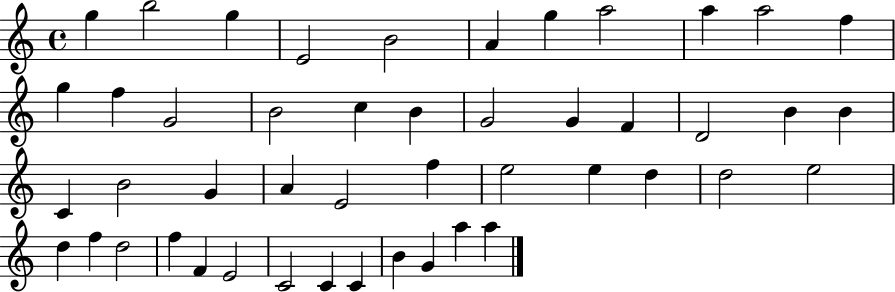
G5/q B5/h G5/q E4/h B4/h A4/q G5/q A5/h A5/q A5/h F5/q G5/q F5/q G4/h B4/h C5/q B4/q G4/h G4/q F4/q D4/h B4/q B4/q C4/q B4/h G4/q A4/q E4/h F5/q E5/h E5/q D5/q D5/h E5/h D5/q F5/q D5/h F5/q F4/q E4/h C4/h C4/q C4/q B4/q G4/q A5/q A5/q